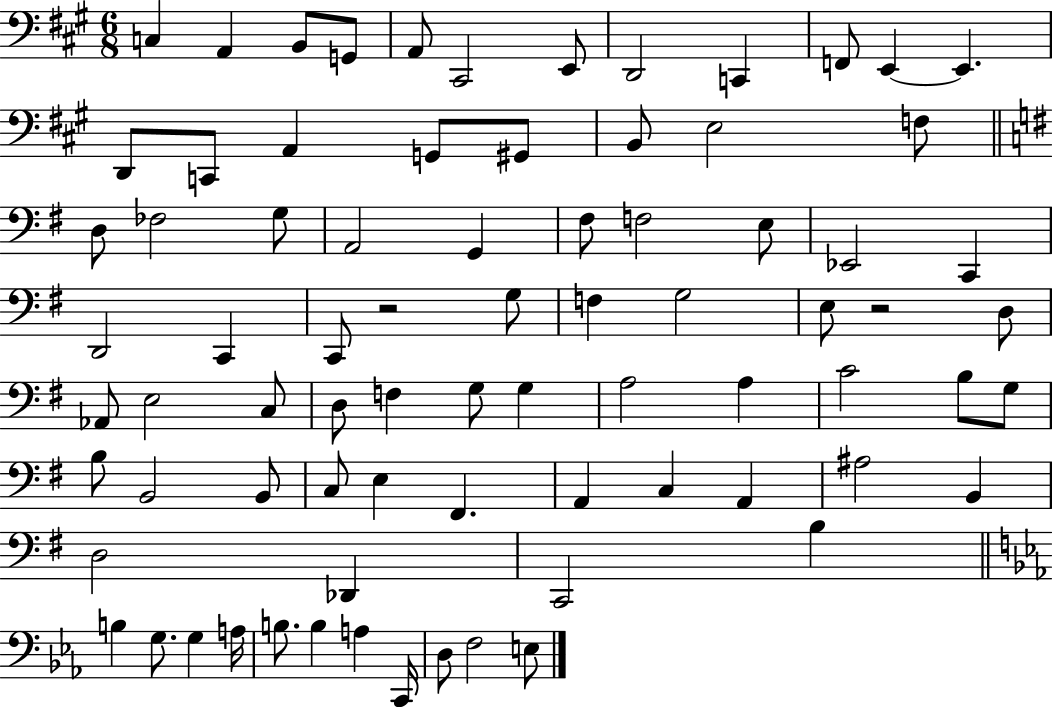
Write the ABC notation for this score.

X:1
T:
M:6/8
L:1/8
K:A clef=bass
=C,2 A,,2 B,, =G,, | A,, C,,4 E,, | D,,4 =C,,2 | =F,, E,,2- E,,3 |
D,, =C,, A,,2 =G,, ^G,, | B,, E,4 =F, ||
K:G clef=bass
D, _F,4 G, | A,,4 G,,2 | F, =F,4 E, | _E,,4 C,,2 |
D,,4 C,,2 | C,, z4 G, | =F,2 G,4 | E, z4 D, |
_A,, E,4 C, | D, =F,2 G, G,2 | A,4 A,2 | C4 B, G, |
B, B,,4 B,, | C, E,2 F,,3 | A,,2 C,2 A,,2 | ^A,4 B,,2 |
D,4 _D,,2 | C,,4 B,2 ||
K:Eb clef=bass
=B,2 G,3/2 G,2 =A,/2 | =B,3/2 =B,2 =A,2 C,,/2 | D, F,4 =E, |]